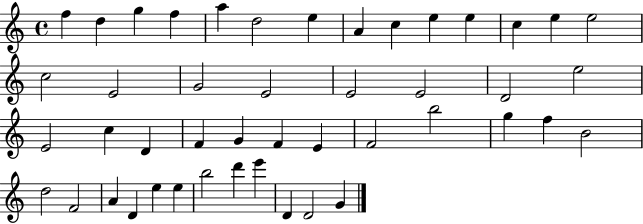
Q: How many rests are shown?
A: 0